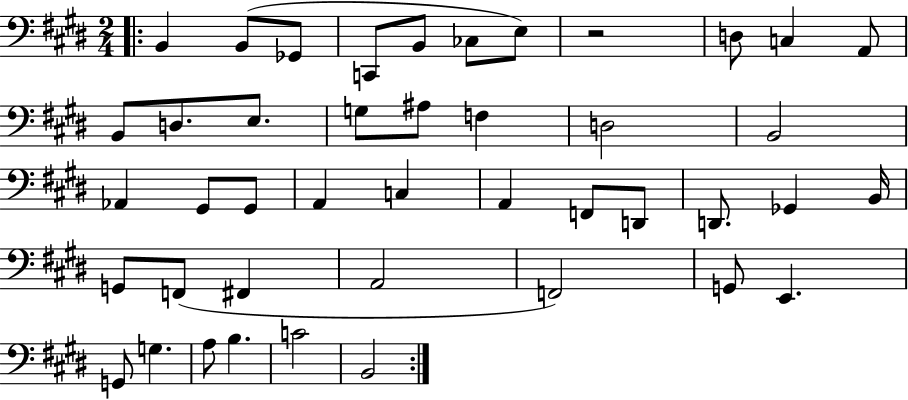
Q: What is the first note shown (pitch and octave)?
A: B2